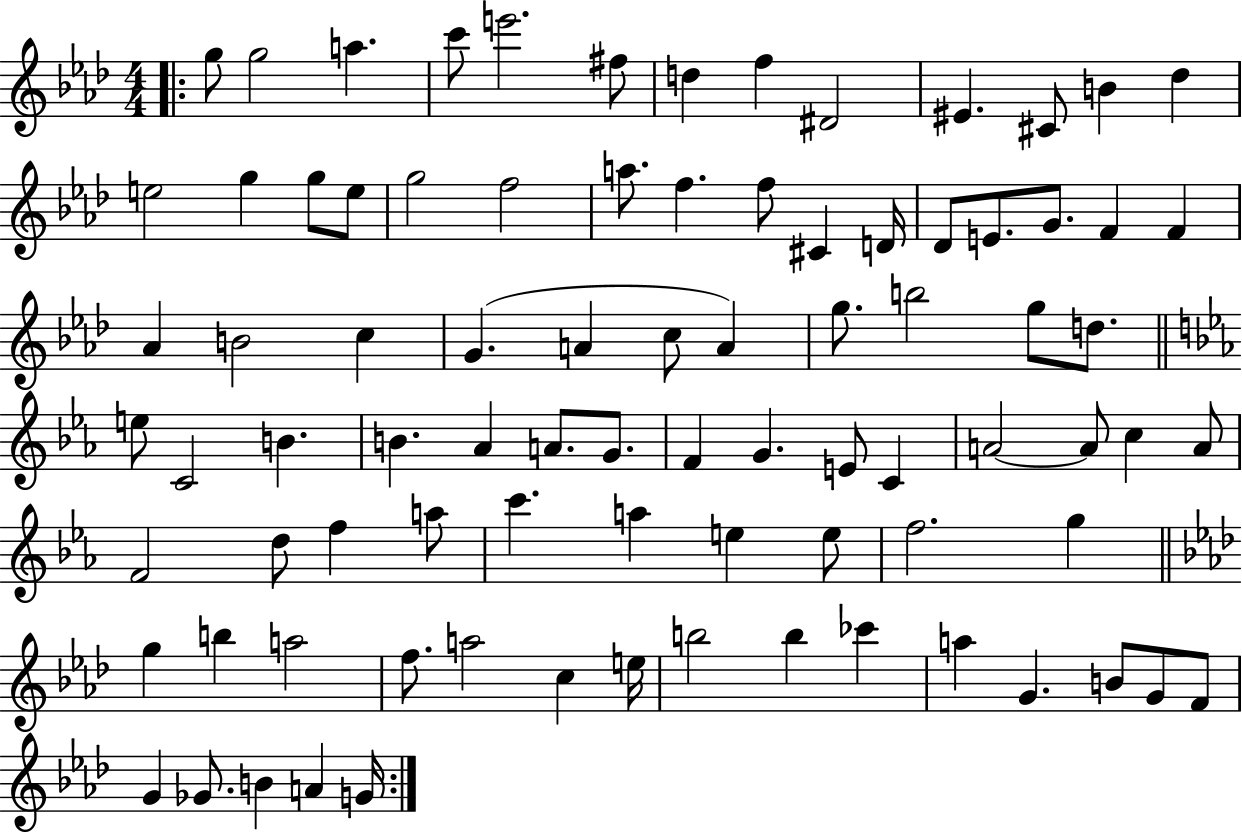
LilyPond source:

{
  \clef treble
  \numericTimeSignature
  \time 4/4
  \key aes \major
  \repeat volta 2 { \bar ".|:" g''8 g''2 a''4. | c'''8 e'''2. fis''8 | d''4 f''4 dis'2 | eis'4. cis'8 b'4 des''4 | \break e''2 g''4 g''8 e''8 | g''2 f''2 | a''8. f''4. f''8 cis'4 d'16 | des'8 e'8. g'8. f'4 f'4 | \break aes'4 b'2 c''4 | g'4.( a'4 c''8 a'4) | g''8. b''2 g''8 d''8. | \bar "||" \break \key ees \major e''8 c'2 b'4. | b'4. aes'4 a'8. g'8. | f'4 g'4. e'8 c'4 | a'2~ a'8 c''4 a'8 | \break f'2 d''8 f''4 a''8 | c'''4. a''4 e''4 e''8 | f''2. g''4 | \bar "||" \break \key f \minor g''4 b''4 a''2 | f''8. a''2 c''4 e''16 | b''2 b''4 ces'''4 | a''4 g'4. b'8 g'8 f'8 | \break g'4 ges'8. b'4 a'4 g'16 | }
}